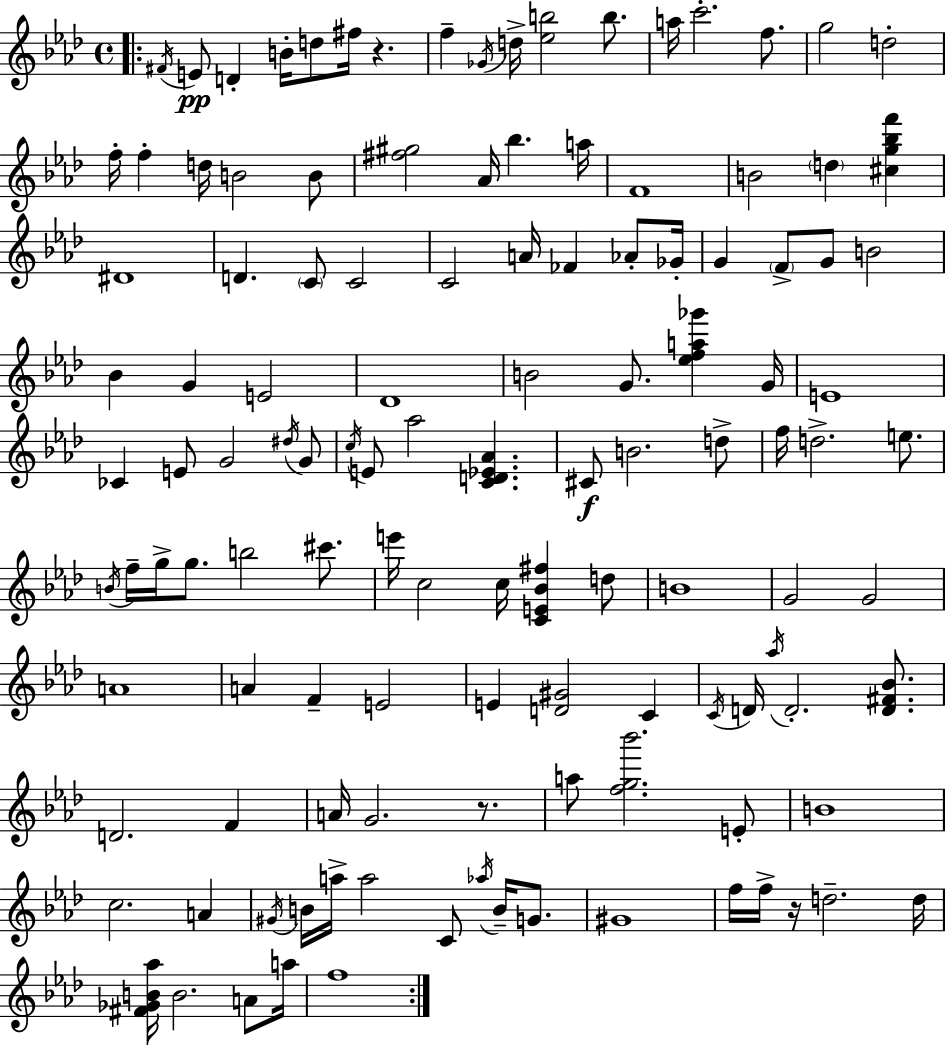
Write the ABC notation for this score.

X:1
T:
M:C
L:1/8
K:Ab
|: {/^F/2} !pp!=E .=D2 .=B/2 =d ^f/2 z3 | !tenuto!f2 {/_G/2} !accent!=d/2 [e=b]4 =b3/2 | =a/2 .c'6 f3/2 | g4 .=d4 |
.f/2 .f2 =d/2 =B4 =B | [^f^g]4 A/2 b3 =a/2 | F8 | =B4 =d2 [^cg_bf']2 |
^D8 | =D3 C C4 | C4 =A/2 _F2 ._A ._G/2 | G2 !accent!F G =B4 |
B2 G2 =E4 | D8 | =B4 G3/2 [ef=a_g']2 =G/2 | =E8 |
_C2 =E G4 {/^d/2} G | {/c/2} =E a4 [C=D_EA]3 | !f!^C =B6 !accent!=d | f/2 !accent!=d6 =e3/2 |
{/=B/2} !tenuto!f/2 !accent!g/2 g3/2 =b4 ^c'3/2 | =e'/2 c4 c/2 [C=EB^f]2 =d | =B8 | G4 G4 |
=A8 | =A2 !tenuto!F2 =E4 | =E2 [=D^G]4 C2 | {/C/2} =D/2 {/a/2} .=D6 [=D^FB]3/2 |
=D6 F2 | =A/2 G6 z3/2 | =a [fgb']6 .=E | =B8 |
c6 =A2 | {/^G/2} =B/2 !accent!=a/2 =a4 C {/_a/2} !tenuto!=B/2 =G3/2 | ^G8 | f/2 !accent!f/2 z/2 !tenuto!=d6 =d/2 |
[^F_G=Ba]/2 =B6 =A =a/2 | f8 :|